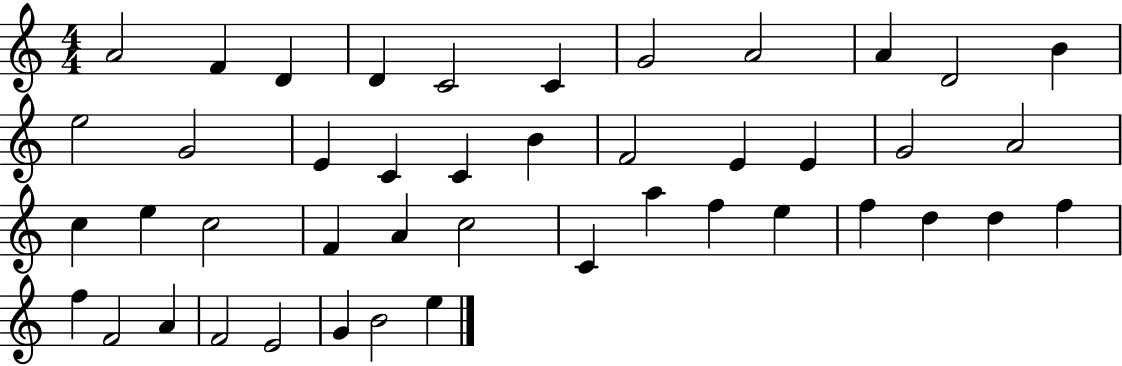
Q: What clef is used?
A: treble